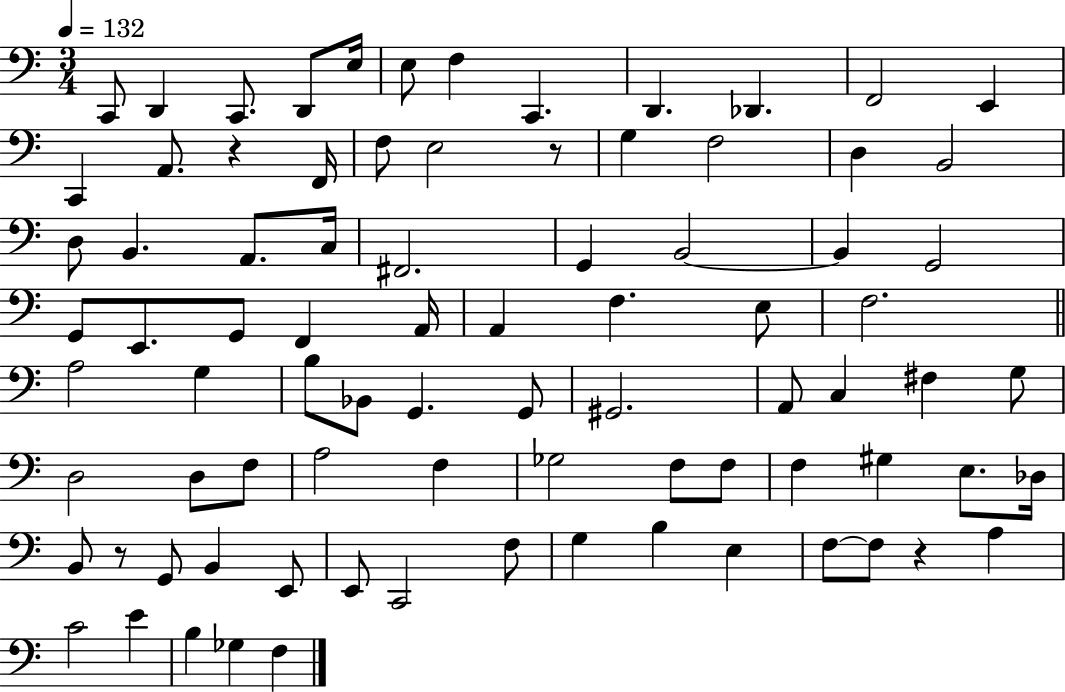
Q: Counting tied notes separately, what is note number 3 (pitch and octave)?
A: C2